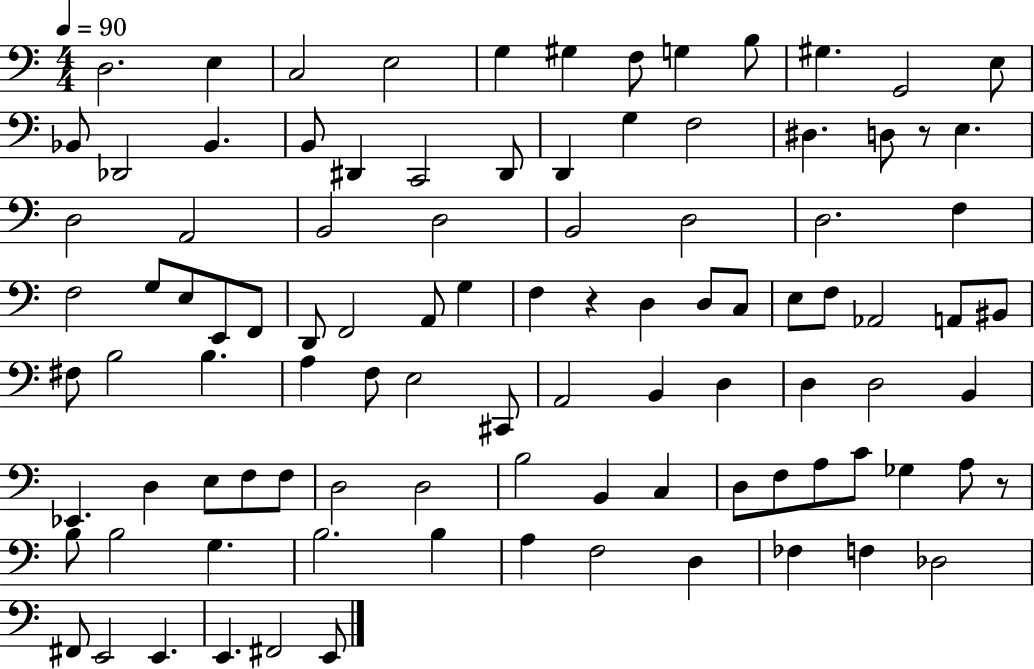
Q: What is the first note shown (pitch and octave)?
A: D3